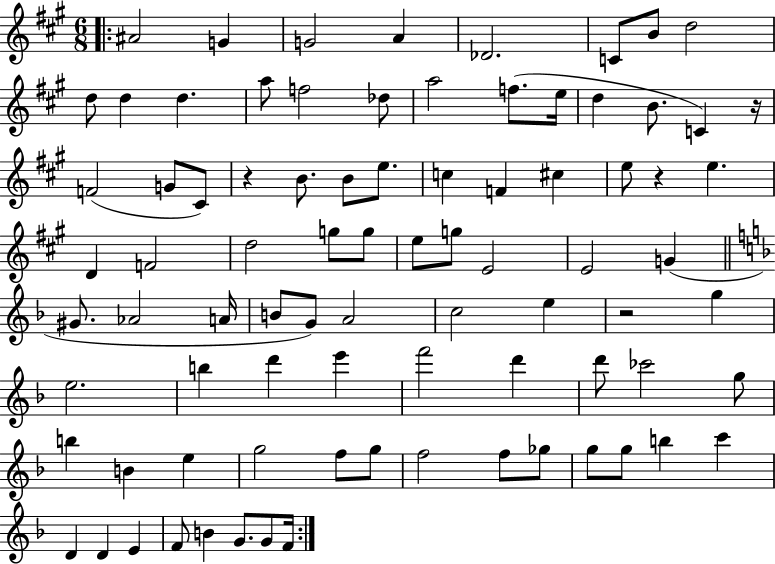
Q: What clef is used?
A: treble